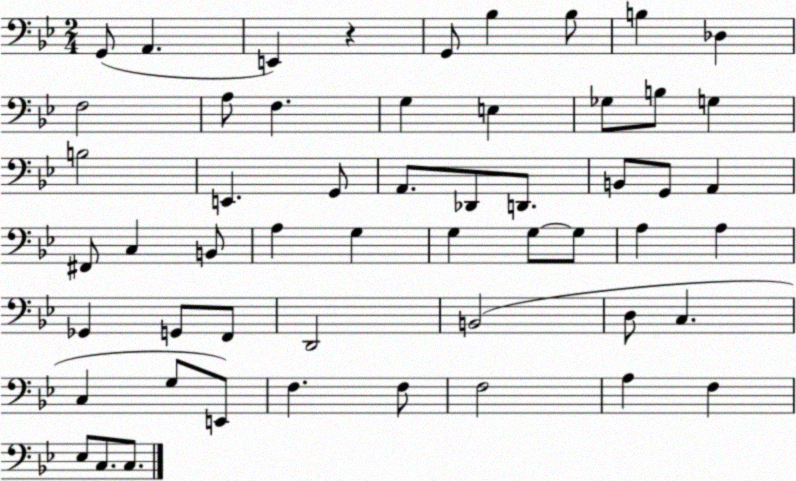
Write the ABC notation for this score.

X:1
T:
M:2/4
L:1/8
K:Bb clef=bass
(G,, A,,3 | =E,,2) z2 | G,, B,2 B, | =B,2 _D,2 |
F,4 | A, F,3 | G,2 =E,2 | _G, =B, =G,2 |
=B,4 | =E,,3 G,, | A,,3/2 _D,, =D,,3/2 | =B,, G,, A,,2 |
^F,, C,2 =B,, | A,2 G,2 | G,2 G,- G, | A,2 A,2 |
_G,,2 =G,, F,, | D,,4 | (=B,,4 | D, C,3 |
C,2 G, =E,,) | F,3 F, | F,4 | A,2 F,2 |
E, C,3/2 C,3/2 |]